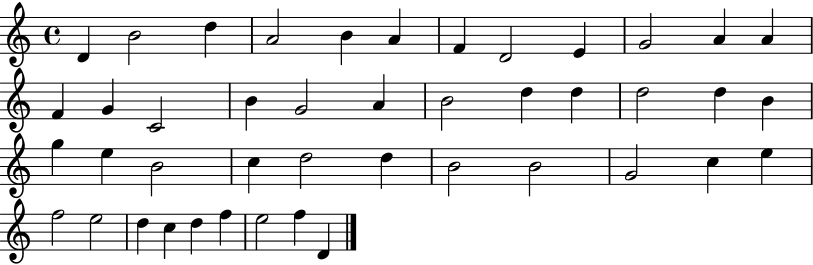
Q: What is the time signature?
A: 4/4